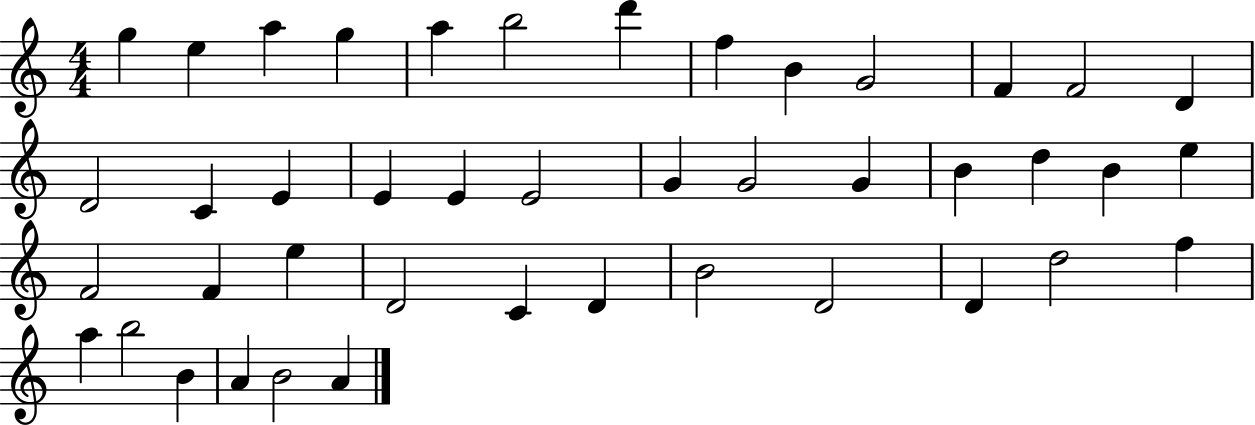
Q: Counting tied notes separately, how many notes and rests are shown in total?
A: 43